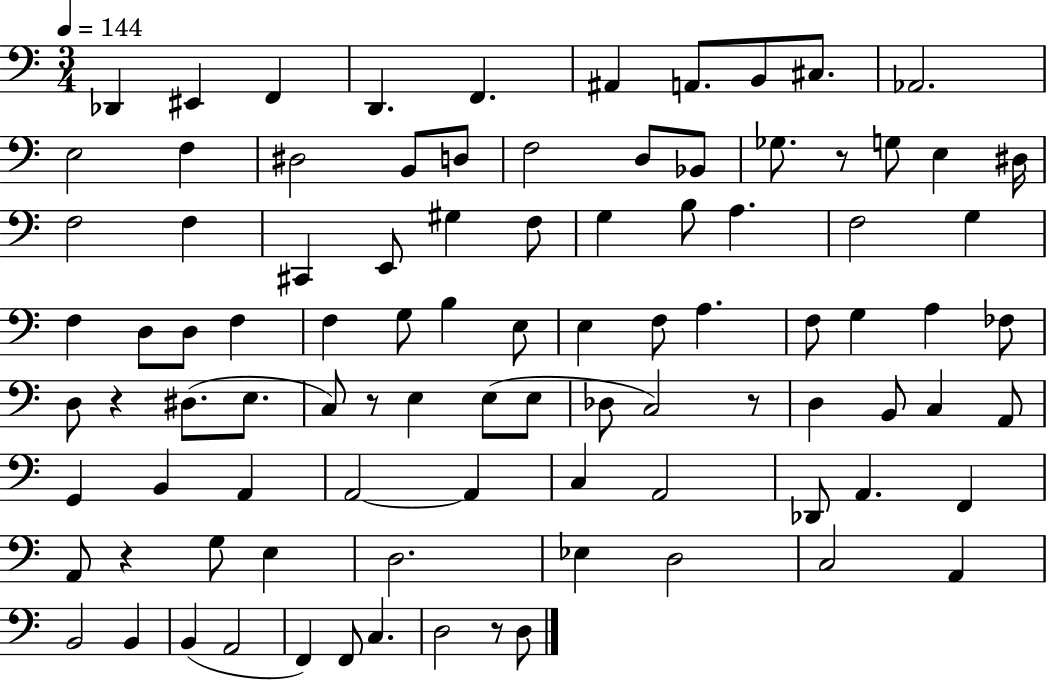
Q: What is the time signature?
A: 3/4